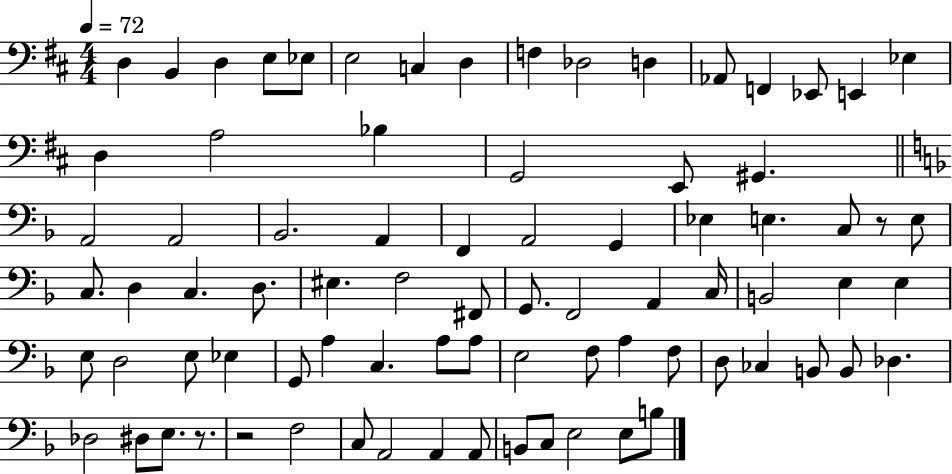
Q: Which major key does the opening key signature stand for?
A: D major